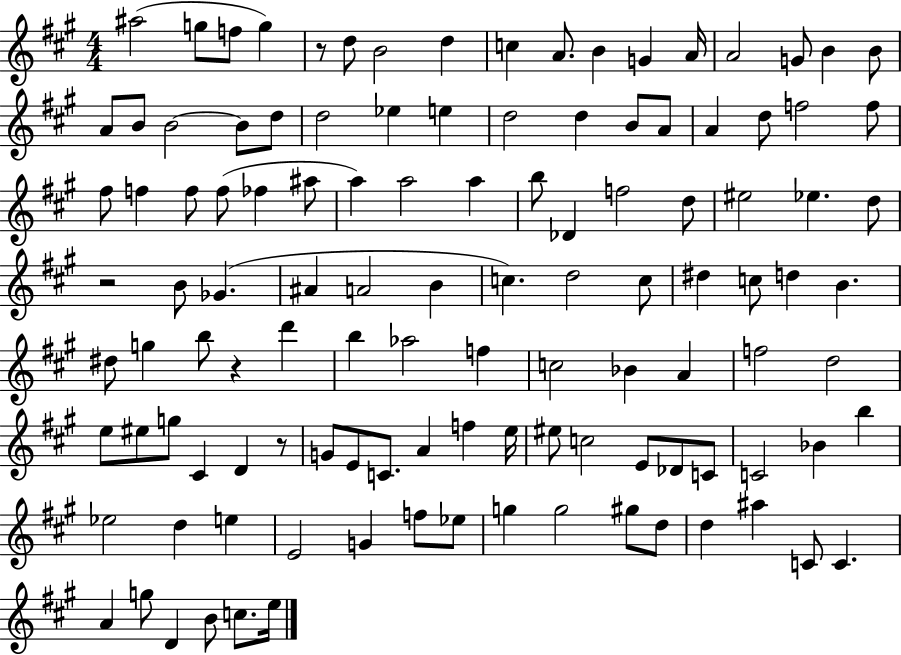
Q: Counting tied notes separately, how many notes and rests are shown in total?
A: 116